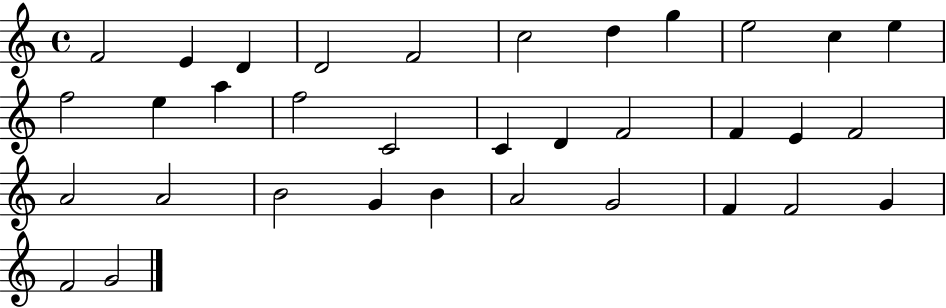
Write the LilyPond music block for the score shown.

{
  \clef treble
  \time 4/4
  \defaultTimeSignature
  \key c \major
  f'2 e'4 d'4 | d'2 f'2 | c''2 d''4 g''4 | e''2 c''4 e''4 | \break f''2 e''4 a''4 | f''2 c'2 | c'4 d'4 f'2 | f'4 e'4 f'2 | \break a'2 a'2 | b'2 g'4 b'4 | a'2 g'2 | f'4 f'2 g'4 | \break f'2 g'2 | \bar "|."
}